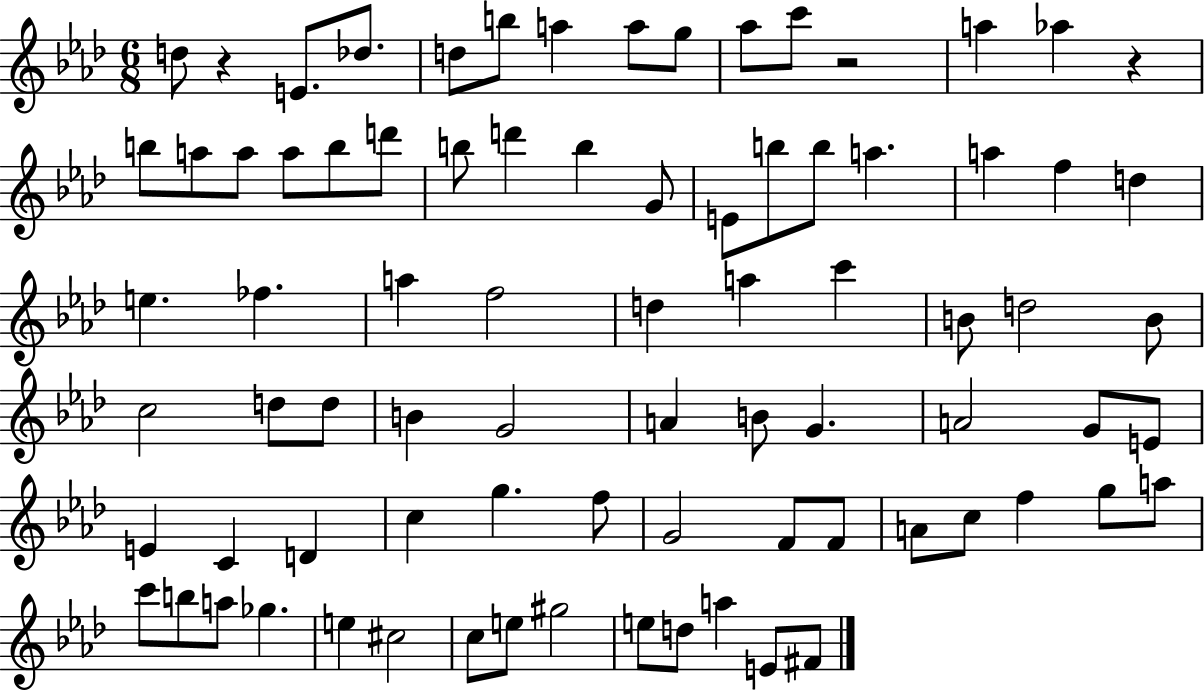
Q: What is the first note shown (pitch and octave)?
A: D5